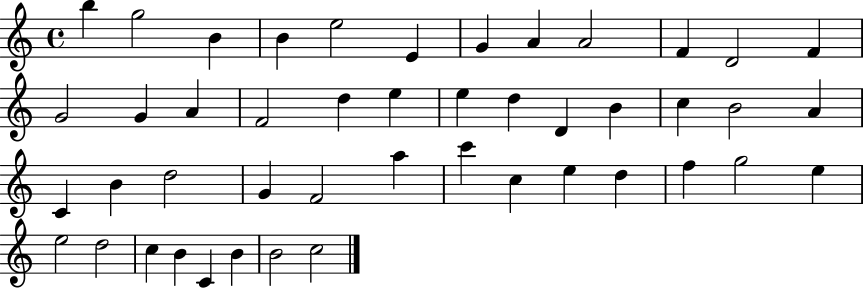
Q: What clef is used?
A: treble